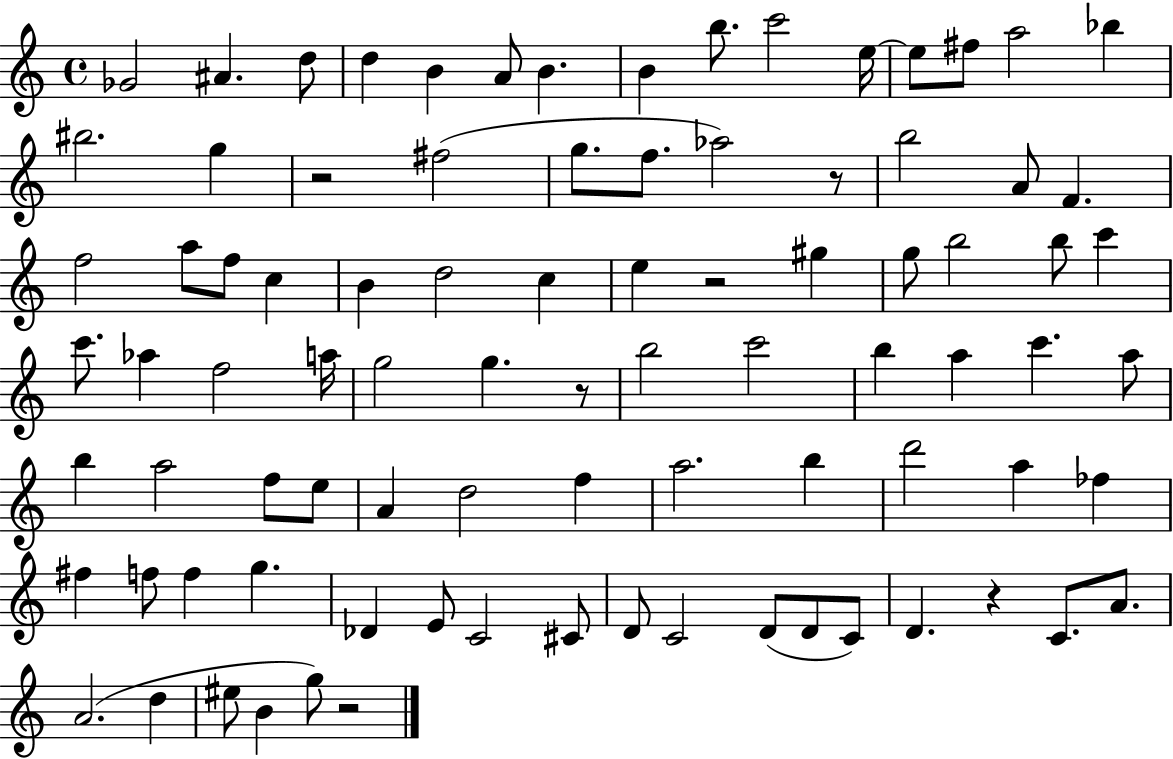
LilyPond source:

{
  \clef treble
  \time 4/4
  \defaultTimeSignature
  \key c \major
  ges'2 ais'4. d''8 | d''4 b'4 a'8 b'4. | b'4 b''8. c'''2 e''16~ | e''8 fis''8 a''2 bes''4 | \break bis''2. g''4 | r2 fis''2( | g''8. f''8. aes''2) r8 | b''2 a'8 f'4. | \break f''2 a''8 f''8 c''4 | b'4 d''2 c''4 | e''4 r2 gis''4 | g''8 b''2 b''8 c'''4 | \break c'''8. aes''4 f''2 a''16 | g''2 g''4. r8 | b''2 c'''2 | b''4 a''4 c'''4. a''8 | \break b''4 a''2 f''8 e''8 | a'4 d''2 f''4 | a''2. b''4 | d'''2 a''4 fes''4 | \break fis''4 f''8 f''4 g''4. | des'4 e'8 c'2 cis'8 | d'8 c'2 d'8( d'8 c'8) | d'4. r4 c'8. a'8. | \break a'2.( d''4 | eis''8 b'4 g''8) r2 | \bar "|."
}